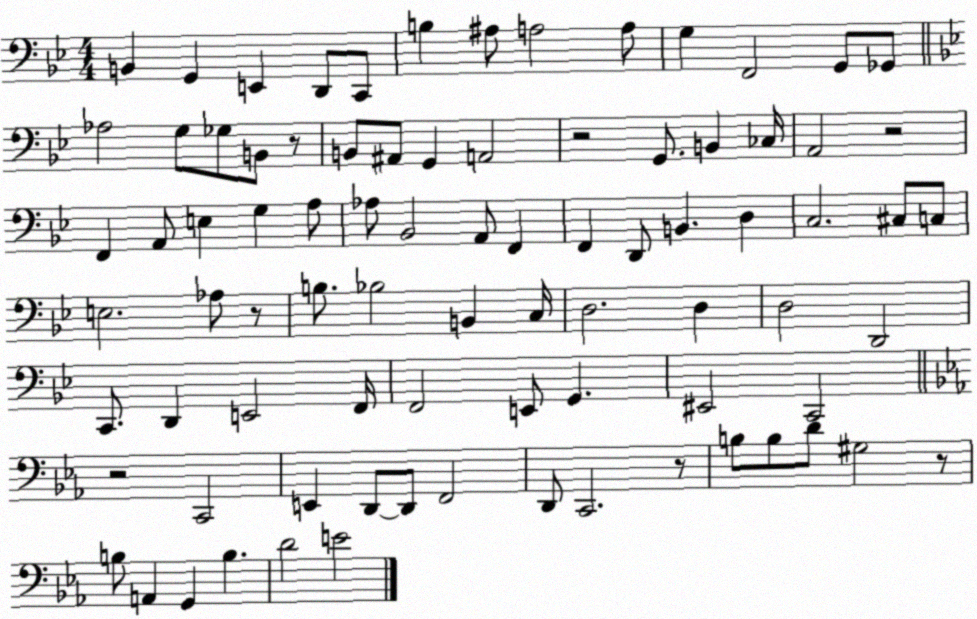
X:1
T:
M:4/4
L:1/8
K:Bb clef=bass
=B,,2 G,,2 =E,,2 D,, C,, | =B,2 ^A, =A,4 =A, | G,2 F,,4 G,, _G,, ||
K:Gm clef=bass
_A,4 G, _G, =B,, z | =B,, ^A,, G,,2 =A,,4 | z4 G,,3/2 =B,,2 _C,/2 | A,,4 z4 |
F,,2 A,, =E,2 G,2 A, | _A, B,,4 =A,, F,,2 | F,,2 D,, =B,,3 D,2 | C,6 ^C, =C, |
=E,6 _A, z | =B,3/2 _B,4 =B,,2 C,/2 | D,6 D,2 | D,4 D,,4 |
C,,3/2 D,,2 =E,,4 F,,/2 | F,,4 =E,, G,,3 | ^E,,4 C,,4 ||
K:Cm clef=bass
z4 C,,4 | =E,,2 D,,- D,, F,,4 | D,, C,,6 z | =B, =B, D ^G,4 z |
=B, =A,,2 G,,2 =B,3 | D4 =E4 |]